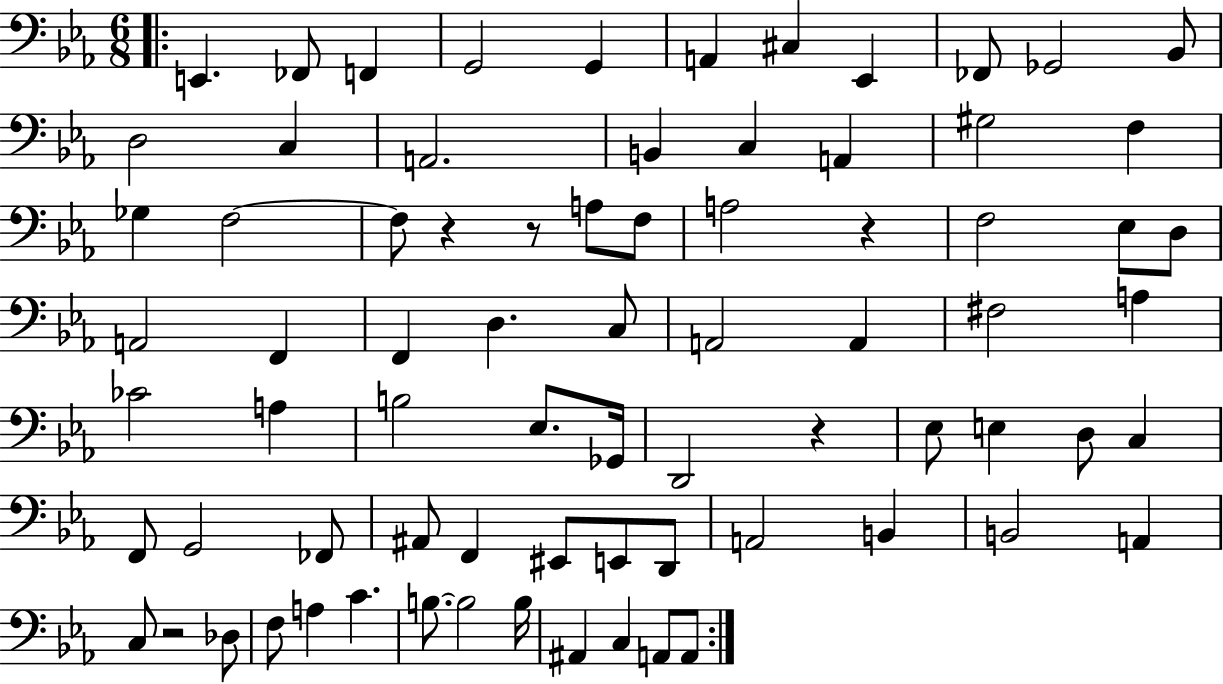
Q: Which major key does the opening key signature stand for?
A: Eb major